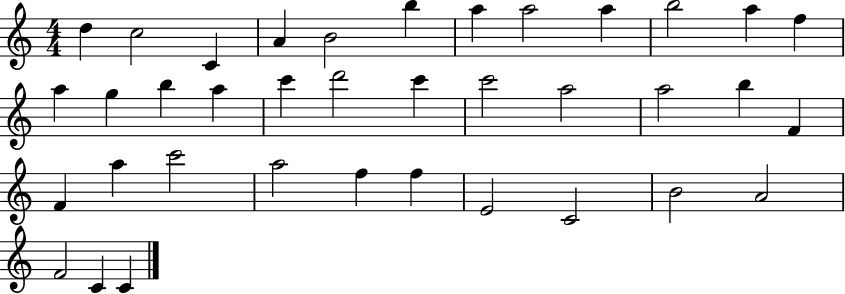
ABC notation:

X:1
T:
M:4/4
L:1/8
K:C
d2 c4 C2 | A2 B4 b2 | a2 a4 a2 | b4 a2 f2 |
a2 g2 b2 a2 | c'2 d'4 c'2 | c'4 a4 | a4 b2 F2 |
F2 a2 c'4 | a4 f2 f2 | E4 C4 | B4 A4 |
F4 C2 C2 |]